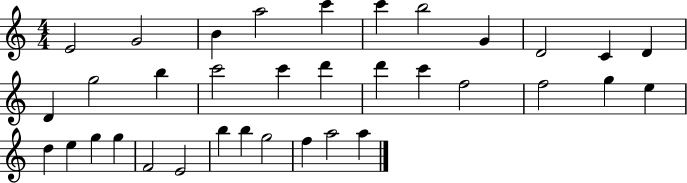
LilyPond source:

{
  \clef treble
  \numericTimeSignature
  \time 4/4
  \key c \major
  e'2 g'2 | b'4 a''2 c'''4 | c'''4 b''2 g'4 | d'2 c'4 d'4 | \break d'4 g''2 b''4 | c'''2 c'''4 d'''4 | d'''4 c'''4 f''2 | f''2 g''4 e''4 | \break d''4 e''4 g''4 g''4 | f'2 e'2 | b''4 b''4 g''2 | f''4 a''2 a''4 | \break \bar "|."
}